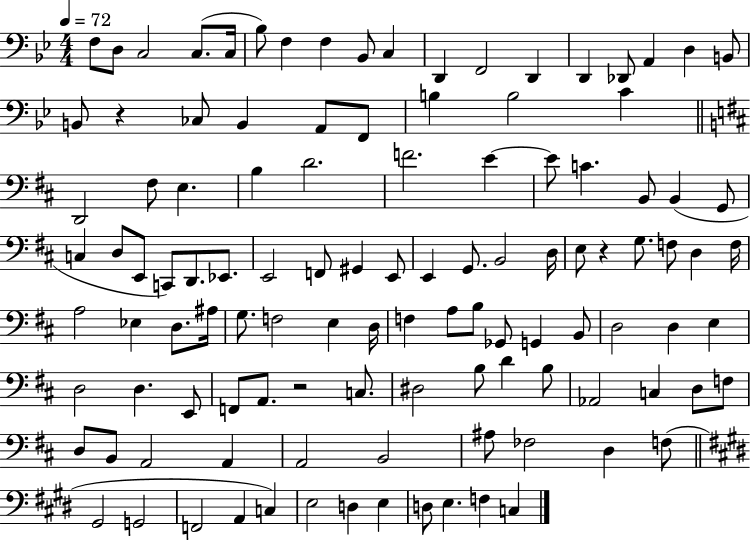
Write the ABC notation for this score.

X:1
T:
M:4/4
L:1/8
Q:1/4=72
K:Bb clef=bass
F, D, C,4 (C,3/2 C,/2 | B,) F,2 F,2 B,, C,2 | D,,2 F,,4 D,,2 | D,,2 _D,, A,,2 =D,2 =B,, |
=B,, z2 _C, =B,,2 A,, F,, | =B,2 =B,4 C2 ||
K:Bm clef=bass
D,,4 F, E,3 | B,2 D6 | =F6 E2- | E =C3 B,, (B,,2 G,, |
=C,2 D, E,, =C,,) D,,3/2 _E,,3/2 | E,,4 =F,, ^G,,2 E,, | E,,2 G,,3/2 B,,4 D,/2 | E, z2 G,3/2 =F, D,2 =F,/2 |
A,4 _E,2 D,3/2 ^A,/2 | G,3/2 =F,4 E,2 D,/2 | =F,2 A, B, _G,, =G,,2 B,, | D,4 D,2 E,2 |
D,4 D,3 E,, | =F,, A,,3/2 z4 =C,3/2 | ^D,4 B, =D2 B, | _A,,4 =C,2 D, =F, |
D, B,, A,,4 A,,2 | A,,4 B,,4 | ^A, _F,4 D,2 (=F, ||
K:E clef=bass
G,,4 =G,,4 | =F,,4 A,,2 =C,2) | E,4 =D,2 E,2 | =D, E,3 =F,2 =C,2 |]